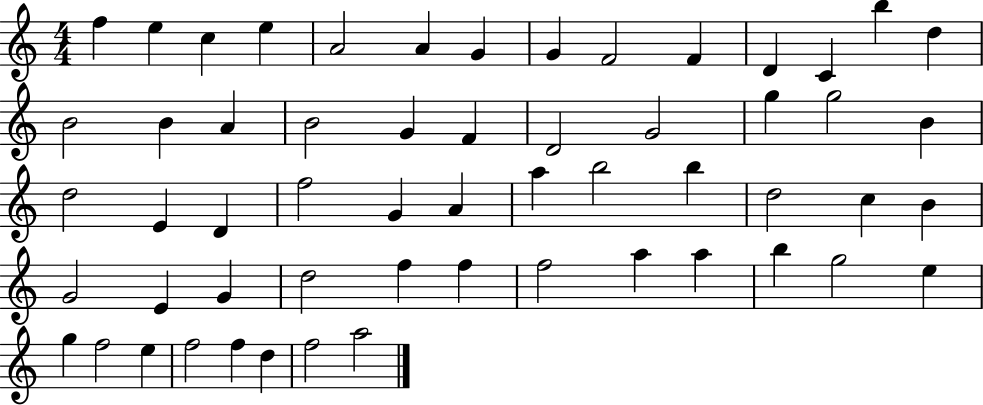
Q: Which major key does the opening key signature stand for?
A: C major